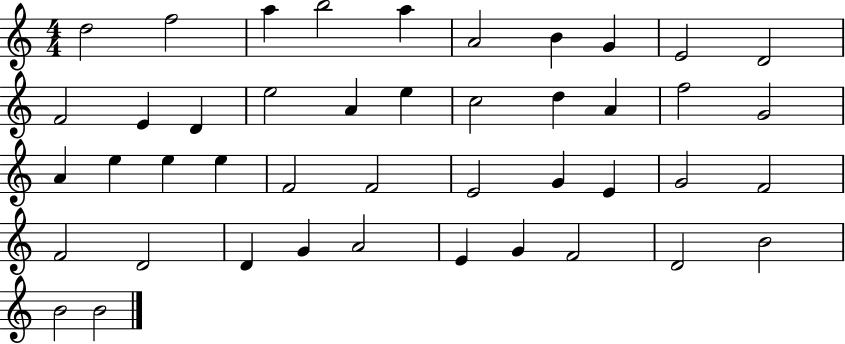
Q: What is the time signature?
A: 4/4